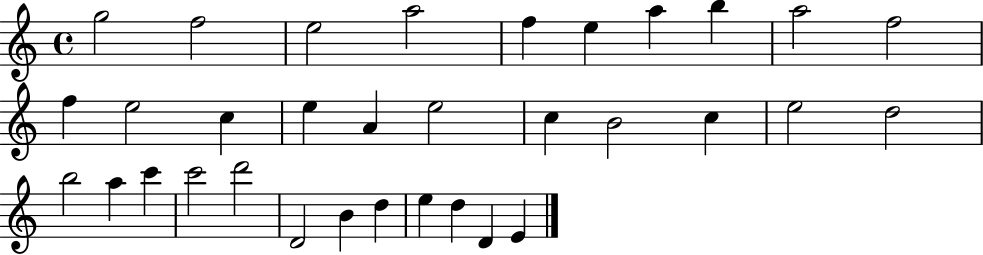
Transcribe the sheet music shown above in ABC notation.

X:1
T:
M:C
L:1/8
K:C
g4 f4 | e4 a4 | f2 e2 a2 b2 | a4 f4 |
f2 e4 c2 | e2 A2 e4 | c2 B4 c2 | e4 d4 |
b4 a2 c'2 | c'4 d'4 | D4 B2 d2 | e2 d2 D2 E2 |]